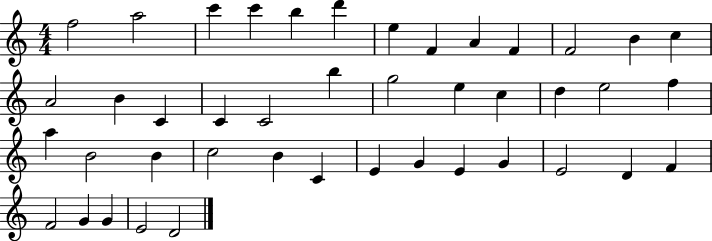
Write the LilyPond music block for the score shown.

{
  \clef treble
  \numericTimeSignature
  \time 4/4
  \key c \major
  f''2 a''2 | c'''4 c'''4 b''4 d'''4 | e''4 f'4 a'4 f'4 | f'2 b'4 c''4 | \break a'2 b'4 c'4 | c'4 c'2 b''4 | g''2 e''4 c''4 | d''4 e''2 f''4 | \break a''4 b'2 b'4 | c''2 b'4 c'4 | e'4 g'4 e'4 g'4 | e'2 d'4 f'4 | \break f'2 g'4 g'4 | e'2 d'2 | \bar "|."
}